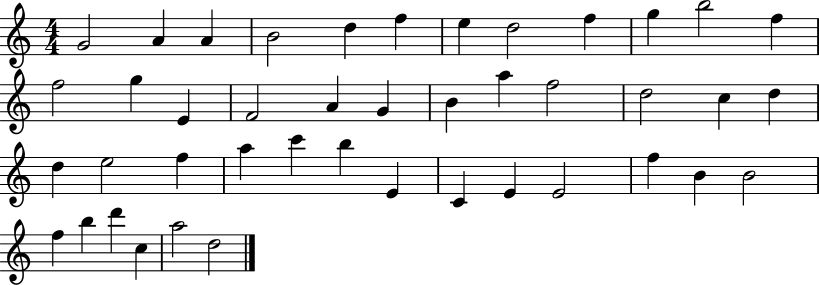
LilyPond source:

{
  \clef treble
  \numericTimeSignature
  \time 4/4
  \key c \major
  g'2 a'4 a'4 | b'2 d''4 f''4 | e''4 d''2 f''4 | g''4 b''2 f''4 | \break f''2 g''4 e'4 | f'2 a'4 g'4 | b'4 a''4 f''2 | d''2 c''4 d''4 | \break d''4 e''2 f''4 | a''4 c'''4 b''4 e'4 | c'4 e'4 e'2 | f''4 b'4 b'2 | \break f''4 b''4 d'''4 c''4 | a''2 d''2 | \bar "|."
}